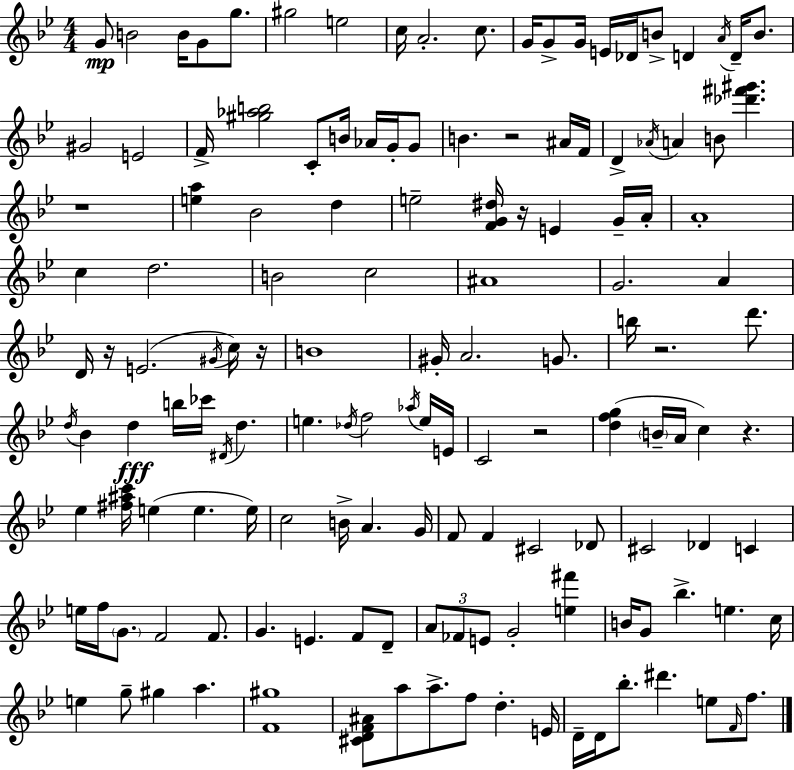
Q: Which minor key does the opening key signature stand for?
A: G minor